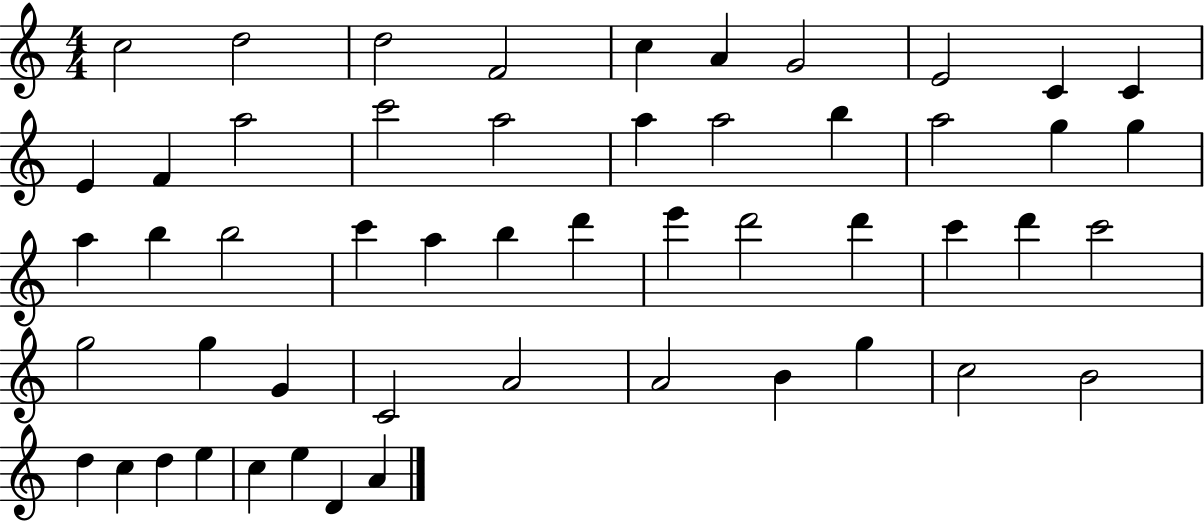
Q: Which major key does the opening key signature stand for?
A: C major